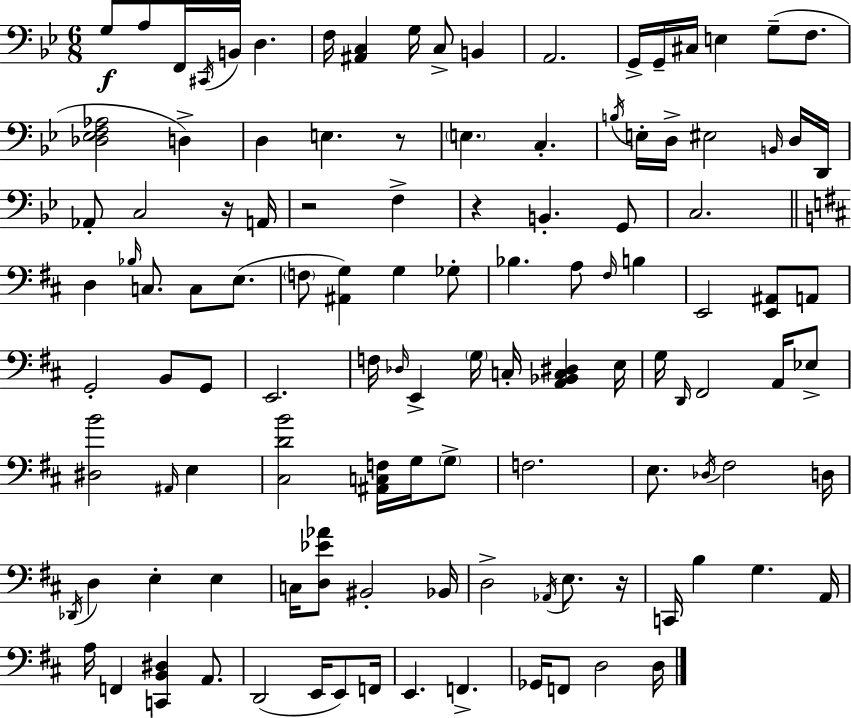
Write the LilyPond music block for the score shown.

{
  \clef bass
  \numericTimeSignature
  \time 6/8
  \key bes \major
  g8\f a8 f,16 \acciaccatura { cis,16 } b,16 d4. | f16 <ais, c>4 g16 c8-> b,4 | a,2. | g,16-> g,16-- cis16 e4 g8--( f8. | \break <des ees f aes>2 d4->) | d4 e4. r8 | \parenthesize e4. c4.-. | \acciaccatura { b16 } e16-. d16-> eis2 \grace { b,16 } d16 d,16 | \break aes,8-. c2 r16 a,16 | r2 f4-> | r4 b,4.-. g,8 | c2. | \break \bar "||" \break \key b \minor d4 \grace { bes16 } c8. c8 e8.( | \parenthesize f8 <ais, g>4) g4 ges8-. | bes4. a8 \grace { fis16 } b4 | e,2 <e, ais,>8 a,8 | \break g,2-. b,8 g,8 | e,2. | f16 \grace { des16 } e,4-> \parenthesize g16 c16-. <a, bes, c dis>4 e16 | g16 \grace { d,16 } fis,2 a,16 ees8-> | \break <dis b'>2 \grace { ais,16 } e4 | <cis d' b'>2 <ais, c f>16 g16 \parenthesize g8-> | f2. | e8. \acciaccatura { des16 } fis2 d16 | \break \acciaccatura { des,16 } d4 e4-. e4 | c16 <d ees' aes'>8 bis,2-. bes,16 | d2-> \acciaccatura { aes,16 } e8. r16 | c,16 b4 g4. a,16 | \break a16 f,4 <c, b, dis>4 a,8. | d,2( e,16 e,8) f,16 | e,4. f,4.-> | ges,16 f,8 d2 d16 | \break \bar "|."
}